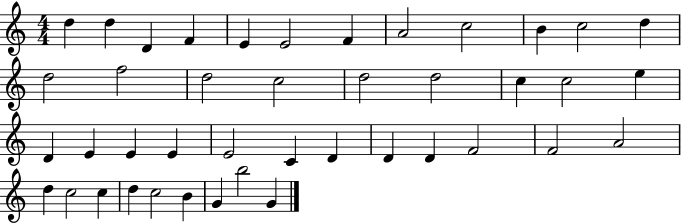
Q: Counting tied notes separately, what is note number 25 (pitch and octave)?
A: E4